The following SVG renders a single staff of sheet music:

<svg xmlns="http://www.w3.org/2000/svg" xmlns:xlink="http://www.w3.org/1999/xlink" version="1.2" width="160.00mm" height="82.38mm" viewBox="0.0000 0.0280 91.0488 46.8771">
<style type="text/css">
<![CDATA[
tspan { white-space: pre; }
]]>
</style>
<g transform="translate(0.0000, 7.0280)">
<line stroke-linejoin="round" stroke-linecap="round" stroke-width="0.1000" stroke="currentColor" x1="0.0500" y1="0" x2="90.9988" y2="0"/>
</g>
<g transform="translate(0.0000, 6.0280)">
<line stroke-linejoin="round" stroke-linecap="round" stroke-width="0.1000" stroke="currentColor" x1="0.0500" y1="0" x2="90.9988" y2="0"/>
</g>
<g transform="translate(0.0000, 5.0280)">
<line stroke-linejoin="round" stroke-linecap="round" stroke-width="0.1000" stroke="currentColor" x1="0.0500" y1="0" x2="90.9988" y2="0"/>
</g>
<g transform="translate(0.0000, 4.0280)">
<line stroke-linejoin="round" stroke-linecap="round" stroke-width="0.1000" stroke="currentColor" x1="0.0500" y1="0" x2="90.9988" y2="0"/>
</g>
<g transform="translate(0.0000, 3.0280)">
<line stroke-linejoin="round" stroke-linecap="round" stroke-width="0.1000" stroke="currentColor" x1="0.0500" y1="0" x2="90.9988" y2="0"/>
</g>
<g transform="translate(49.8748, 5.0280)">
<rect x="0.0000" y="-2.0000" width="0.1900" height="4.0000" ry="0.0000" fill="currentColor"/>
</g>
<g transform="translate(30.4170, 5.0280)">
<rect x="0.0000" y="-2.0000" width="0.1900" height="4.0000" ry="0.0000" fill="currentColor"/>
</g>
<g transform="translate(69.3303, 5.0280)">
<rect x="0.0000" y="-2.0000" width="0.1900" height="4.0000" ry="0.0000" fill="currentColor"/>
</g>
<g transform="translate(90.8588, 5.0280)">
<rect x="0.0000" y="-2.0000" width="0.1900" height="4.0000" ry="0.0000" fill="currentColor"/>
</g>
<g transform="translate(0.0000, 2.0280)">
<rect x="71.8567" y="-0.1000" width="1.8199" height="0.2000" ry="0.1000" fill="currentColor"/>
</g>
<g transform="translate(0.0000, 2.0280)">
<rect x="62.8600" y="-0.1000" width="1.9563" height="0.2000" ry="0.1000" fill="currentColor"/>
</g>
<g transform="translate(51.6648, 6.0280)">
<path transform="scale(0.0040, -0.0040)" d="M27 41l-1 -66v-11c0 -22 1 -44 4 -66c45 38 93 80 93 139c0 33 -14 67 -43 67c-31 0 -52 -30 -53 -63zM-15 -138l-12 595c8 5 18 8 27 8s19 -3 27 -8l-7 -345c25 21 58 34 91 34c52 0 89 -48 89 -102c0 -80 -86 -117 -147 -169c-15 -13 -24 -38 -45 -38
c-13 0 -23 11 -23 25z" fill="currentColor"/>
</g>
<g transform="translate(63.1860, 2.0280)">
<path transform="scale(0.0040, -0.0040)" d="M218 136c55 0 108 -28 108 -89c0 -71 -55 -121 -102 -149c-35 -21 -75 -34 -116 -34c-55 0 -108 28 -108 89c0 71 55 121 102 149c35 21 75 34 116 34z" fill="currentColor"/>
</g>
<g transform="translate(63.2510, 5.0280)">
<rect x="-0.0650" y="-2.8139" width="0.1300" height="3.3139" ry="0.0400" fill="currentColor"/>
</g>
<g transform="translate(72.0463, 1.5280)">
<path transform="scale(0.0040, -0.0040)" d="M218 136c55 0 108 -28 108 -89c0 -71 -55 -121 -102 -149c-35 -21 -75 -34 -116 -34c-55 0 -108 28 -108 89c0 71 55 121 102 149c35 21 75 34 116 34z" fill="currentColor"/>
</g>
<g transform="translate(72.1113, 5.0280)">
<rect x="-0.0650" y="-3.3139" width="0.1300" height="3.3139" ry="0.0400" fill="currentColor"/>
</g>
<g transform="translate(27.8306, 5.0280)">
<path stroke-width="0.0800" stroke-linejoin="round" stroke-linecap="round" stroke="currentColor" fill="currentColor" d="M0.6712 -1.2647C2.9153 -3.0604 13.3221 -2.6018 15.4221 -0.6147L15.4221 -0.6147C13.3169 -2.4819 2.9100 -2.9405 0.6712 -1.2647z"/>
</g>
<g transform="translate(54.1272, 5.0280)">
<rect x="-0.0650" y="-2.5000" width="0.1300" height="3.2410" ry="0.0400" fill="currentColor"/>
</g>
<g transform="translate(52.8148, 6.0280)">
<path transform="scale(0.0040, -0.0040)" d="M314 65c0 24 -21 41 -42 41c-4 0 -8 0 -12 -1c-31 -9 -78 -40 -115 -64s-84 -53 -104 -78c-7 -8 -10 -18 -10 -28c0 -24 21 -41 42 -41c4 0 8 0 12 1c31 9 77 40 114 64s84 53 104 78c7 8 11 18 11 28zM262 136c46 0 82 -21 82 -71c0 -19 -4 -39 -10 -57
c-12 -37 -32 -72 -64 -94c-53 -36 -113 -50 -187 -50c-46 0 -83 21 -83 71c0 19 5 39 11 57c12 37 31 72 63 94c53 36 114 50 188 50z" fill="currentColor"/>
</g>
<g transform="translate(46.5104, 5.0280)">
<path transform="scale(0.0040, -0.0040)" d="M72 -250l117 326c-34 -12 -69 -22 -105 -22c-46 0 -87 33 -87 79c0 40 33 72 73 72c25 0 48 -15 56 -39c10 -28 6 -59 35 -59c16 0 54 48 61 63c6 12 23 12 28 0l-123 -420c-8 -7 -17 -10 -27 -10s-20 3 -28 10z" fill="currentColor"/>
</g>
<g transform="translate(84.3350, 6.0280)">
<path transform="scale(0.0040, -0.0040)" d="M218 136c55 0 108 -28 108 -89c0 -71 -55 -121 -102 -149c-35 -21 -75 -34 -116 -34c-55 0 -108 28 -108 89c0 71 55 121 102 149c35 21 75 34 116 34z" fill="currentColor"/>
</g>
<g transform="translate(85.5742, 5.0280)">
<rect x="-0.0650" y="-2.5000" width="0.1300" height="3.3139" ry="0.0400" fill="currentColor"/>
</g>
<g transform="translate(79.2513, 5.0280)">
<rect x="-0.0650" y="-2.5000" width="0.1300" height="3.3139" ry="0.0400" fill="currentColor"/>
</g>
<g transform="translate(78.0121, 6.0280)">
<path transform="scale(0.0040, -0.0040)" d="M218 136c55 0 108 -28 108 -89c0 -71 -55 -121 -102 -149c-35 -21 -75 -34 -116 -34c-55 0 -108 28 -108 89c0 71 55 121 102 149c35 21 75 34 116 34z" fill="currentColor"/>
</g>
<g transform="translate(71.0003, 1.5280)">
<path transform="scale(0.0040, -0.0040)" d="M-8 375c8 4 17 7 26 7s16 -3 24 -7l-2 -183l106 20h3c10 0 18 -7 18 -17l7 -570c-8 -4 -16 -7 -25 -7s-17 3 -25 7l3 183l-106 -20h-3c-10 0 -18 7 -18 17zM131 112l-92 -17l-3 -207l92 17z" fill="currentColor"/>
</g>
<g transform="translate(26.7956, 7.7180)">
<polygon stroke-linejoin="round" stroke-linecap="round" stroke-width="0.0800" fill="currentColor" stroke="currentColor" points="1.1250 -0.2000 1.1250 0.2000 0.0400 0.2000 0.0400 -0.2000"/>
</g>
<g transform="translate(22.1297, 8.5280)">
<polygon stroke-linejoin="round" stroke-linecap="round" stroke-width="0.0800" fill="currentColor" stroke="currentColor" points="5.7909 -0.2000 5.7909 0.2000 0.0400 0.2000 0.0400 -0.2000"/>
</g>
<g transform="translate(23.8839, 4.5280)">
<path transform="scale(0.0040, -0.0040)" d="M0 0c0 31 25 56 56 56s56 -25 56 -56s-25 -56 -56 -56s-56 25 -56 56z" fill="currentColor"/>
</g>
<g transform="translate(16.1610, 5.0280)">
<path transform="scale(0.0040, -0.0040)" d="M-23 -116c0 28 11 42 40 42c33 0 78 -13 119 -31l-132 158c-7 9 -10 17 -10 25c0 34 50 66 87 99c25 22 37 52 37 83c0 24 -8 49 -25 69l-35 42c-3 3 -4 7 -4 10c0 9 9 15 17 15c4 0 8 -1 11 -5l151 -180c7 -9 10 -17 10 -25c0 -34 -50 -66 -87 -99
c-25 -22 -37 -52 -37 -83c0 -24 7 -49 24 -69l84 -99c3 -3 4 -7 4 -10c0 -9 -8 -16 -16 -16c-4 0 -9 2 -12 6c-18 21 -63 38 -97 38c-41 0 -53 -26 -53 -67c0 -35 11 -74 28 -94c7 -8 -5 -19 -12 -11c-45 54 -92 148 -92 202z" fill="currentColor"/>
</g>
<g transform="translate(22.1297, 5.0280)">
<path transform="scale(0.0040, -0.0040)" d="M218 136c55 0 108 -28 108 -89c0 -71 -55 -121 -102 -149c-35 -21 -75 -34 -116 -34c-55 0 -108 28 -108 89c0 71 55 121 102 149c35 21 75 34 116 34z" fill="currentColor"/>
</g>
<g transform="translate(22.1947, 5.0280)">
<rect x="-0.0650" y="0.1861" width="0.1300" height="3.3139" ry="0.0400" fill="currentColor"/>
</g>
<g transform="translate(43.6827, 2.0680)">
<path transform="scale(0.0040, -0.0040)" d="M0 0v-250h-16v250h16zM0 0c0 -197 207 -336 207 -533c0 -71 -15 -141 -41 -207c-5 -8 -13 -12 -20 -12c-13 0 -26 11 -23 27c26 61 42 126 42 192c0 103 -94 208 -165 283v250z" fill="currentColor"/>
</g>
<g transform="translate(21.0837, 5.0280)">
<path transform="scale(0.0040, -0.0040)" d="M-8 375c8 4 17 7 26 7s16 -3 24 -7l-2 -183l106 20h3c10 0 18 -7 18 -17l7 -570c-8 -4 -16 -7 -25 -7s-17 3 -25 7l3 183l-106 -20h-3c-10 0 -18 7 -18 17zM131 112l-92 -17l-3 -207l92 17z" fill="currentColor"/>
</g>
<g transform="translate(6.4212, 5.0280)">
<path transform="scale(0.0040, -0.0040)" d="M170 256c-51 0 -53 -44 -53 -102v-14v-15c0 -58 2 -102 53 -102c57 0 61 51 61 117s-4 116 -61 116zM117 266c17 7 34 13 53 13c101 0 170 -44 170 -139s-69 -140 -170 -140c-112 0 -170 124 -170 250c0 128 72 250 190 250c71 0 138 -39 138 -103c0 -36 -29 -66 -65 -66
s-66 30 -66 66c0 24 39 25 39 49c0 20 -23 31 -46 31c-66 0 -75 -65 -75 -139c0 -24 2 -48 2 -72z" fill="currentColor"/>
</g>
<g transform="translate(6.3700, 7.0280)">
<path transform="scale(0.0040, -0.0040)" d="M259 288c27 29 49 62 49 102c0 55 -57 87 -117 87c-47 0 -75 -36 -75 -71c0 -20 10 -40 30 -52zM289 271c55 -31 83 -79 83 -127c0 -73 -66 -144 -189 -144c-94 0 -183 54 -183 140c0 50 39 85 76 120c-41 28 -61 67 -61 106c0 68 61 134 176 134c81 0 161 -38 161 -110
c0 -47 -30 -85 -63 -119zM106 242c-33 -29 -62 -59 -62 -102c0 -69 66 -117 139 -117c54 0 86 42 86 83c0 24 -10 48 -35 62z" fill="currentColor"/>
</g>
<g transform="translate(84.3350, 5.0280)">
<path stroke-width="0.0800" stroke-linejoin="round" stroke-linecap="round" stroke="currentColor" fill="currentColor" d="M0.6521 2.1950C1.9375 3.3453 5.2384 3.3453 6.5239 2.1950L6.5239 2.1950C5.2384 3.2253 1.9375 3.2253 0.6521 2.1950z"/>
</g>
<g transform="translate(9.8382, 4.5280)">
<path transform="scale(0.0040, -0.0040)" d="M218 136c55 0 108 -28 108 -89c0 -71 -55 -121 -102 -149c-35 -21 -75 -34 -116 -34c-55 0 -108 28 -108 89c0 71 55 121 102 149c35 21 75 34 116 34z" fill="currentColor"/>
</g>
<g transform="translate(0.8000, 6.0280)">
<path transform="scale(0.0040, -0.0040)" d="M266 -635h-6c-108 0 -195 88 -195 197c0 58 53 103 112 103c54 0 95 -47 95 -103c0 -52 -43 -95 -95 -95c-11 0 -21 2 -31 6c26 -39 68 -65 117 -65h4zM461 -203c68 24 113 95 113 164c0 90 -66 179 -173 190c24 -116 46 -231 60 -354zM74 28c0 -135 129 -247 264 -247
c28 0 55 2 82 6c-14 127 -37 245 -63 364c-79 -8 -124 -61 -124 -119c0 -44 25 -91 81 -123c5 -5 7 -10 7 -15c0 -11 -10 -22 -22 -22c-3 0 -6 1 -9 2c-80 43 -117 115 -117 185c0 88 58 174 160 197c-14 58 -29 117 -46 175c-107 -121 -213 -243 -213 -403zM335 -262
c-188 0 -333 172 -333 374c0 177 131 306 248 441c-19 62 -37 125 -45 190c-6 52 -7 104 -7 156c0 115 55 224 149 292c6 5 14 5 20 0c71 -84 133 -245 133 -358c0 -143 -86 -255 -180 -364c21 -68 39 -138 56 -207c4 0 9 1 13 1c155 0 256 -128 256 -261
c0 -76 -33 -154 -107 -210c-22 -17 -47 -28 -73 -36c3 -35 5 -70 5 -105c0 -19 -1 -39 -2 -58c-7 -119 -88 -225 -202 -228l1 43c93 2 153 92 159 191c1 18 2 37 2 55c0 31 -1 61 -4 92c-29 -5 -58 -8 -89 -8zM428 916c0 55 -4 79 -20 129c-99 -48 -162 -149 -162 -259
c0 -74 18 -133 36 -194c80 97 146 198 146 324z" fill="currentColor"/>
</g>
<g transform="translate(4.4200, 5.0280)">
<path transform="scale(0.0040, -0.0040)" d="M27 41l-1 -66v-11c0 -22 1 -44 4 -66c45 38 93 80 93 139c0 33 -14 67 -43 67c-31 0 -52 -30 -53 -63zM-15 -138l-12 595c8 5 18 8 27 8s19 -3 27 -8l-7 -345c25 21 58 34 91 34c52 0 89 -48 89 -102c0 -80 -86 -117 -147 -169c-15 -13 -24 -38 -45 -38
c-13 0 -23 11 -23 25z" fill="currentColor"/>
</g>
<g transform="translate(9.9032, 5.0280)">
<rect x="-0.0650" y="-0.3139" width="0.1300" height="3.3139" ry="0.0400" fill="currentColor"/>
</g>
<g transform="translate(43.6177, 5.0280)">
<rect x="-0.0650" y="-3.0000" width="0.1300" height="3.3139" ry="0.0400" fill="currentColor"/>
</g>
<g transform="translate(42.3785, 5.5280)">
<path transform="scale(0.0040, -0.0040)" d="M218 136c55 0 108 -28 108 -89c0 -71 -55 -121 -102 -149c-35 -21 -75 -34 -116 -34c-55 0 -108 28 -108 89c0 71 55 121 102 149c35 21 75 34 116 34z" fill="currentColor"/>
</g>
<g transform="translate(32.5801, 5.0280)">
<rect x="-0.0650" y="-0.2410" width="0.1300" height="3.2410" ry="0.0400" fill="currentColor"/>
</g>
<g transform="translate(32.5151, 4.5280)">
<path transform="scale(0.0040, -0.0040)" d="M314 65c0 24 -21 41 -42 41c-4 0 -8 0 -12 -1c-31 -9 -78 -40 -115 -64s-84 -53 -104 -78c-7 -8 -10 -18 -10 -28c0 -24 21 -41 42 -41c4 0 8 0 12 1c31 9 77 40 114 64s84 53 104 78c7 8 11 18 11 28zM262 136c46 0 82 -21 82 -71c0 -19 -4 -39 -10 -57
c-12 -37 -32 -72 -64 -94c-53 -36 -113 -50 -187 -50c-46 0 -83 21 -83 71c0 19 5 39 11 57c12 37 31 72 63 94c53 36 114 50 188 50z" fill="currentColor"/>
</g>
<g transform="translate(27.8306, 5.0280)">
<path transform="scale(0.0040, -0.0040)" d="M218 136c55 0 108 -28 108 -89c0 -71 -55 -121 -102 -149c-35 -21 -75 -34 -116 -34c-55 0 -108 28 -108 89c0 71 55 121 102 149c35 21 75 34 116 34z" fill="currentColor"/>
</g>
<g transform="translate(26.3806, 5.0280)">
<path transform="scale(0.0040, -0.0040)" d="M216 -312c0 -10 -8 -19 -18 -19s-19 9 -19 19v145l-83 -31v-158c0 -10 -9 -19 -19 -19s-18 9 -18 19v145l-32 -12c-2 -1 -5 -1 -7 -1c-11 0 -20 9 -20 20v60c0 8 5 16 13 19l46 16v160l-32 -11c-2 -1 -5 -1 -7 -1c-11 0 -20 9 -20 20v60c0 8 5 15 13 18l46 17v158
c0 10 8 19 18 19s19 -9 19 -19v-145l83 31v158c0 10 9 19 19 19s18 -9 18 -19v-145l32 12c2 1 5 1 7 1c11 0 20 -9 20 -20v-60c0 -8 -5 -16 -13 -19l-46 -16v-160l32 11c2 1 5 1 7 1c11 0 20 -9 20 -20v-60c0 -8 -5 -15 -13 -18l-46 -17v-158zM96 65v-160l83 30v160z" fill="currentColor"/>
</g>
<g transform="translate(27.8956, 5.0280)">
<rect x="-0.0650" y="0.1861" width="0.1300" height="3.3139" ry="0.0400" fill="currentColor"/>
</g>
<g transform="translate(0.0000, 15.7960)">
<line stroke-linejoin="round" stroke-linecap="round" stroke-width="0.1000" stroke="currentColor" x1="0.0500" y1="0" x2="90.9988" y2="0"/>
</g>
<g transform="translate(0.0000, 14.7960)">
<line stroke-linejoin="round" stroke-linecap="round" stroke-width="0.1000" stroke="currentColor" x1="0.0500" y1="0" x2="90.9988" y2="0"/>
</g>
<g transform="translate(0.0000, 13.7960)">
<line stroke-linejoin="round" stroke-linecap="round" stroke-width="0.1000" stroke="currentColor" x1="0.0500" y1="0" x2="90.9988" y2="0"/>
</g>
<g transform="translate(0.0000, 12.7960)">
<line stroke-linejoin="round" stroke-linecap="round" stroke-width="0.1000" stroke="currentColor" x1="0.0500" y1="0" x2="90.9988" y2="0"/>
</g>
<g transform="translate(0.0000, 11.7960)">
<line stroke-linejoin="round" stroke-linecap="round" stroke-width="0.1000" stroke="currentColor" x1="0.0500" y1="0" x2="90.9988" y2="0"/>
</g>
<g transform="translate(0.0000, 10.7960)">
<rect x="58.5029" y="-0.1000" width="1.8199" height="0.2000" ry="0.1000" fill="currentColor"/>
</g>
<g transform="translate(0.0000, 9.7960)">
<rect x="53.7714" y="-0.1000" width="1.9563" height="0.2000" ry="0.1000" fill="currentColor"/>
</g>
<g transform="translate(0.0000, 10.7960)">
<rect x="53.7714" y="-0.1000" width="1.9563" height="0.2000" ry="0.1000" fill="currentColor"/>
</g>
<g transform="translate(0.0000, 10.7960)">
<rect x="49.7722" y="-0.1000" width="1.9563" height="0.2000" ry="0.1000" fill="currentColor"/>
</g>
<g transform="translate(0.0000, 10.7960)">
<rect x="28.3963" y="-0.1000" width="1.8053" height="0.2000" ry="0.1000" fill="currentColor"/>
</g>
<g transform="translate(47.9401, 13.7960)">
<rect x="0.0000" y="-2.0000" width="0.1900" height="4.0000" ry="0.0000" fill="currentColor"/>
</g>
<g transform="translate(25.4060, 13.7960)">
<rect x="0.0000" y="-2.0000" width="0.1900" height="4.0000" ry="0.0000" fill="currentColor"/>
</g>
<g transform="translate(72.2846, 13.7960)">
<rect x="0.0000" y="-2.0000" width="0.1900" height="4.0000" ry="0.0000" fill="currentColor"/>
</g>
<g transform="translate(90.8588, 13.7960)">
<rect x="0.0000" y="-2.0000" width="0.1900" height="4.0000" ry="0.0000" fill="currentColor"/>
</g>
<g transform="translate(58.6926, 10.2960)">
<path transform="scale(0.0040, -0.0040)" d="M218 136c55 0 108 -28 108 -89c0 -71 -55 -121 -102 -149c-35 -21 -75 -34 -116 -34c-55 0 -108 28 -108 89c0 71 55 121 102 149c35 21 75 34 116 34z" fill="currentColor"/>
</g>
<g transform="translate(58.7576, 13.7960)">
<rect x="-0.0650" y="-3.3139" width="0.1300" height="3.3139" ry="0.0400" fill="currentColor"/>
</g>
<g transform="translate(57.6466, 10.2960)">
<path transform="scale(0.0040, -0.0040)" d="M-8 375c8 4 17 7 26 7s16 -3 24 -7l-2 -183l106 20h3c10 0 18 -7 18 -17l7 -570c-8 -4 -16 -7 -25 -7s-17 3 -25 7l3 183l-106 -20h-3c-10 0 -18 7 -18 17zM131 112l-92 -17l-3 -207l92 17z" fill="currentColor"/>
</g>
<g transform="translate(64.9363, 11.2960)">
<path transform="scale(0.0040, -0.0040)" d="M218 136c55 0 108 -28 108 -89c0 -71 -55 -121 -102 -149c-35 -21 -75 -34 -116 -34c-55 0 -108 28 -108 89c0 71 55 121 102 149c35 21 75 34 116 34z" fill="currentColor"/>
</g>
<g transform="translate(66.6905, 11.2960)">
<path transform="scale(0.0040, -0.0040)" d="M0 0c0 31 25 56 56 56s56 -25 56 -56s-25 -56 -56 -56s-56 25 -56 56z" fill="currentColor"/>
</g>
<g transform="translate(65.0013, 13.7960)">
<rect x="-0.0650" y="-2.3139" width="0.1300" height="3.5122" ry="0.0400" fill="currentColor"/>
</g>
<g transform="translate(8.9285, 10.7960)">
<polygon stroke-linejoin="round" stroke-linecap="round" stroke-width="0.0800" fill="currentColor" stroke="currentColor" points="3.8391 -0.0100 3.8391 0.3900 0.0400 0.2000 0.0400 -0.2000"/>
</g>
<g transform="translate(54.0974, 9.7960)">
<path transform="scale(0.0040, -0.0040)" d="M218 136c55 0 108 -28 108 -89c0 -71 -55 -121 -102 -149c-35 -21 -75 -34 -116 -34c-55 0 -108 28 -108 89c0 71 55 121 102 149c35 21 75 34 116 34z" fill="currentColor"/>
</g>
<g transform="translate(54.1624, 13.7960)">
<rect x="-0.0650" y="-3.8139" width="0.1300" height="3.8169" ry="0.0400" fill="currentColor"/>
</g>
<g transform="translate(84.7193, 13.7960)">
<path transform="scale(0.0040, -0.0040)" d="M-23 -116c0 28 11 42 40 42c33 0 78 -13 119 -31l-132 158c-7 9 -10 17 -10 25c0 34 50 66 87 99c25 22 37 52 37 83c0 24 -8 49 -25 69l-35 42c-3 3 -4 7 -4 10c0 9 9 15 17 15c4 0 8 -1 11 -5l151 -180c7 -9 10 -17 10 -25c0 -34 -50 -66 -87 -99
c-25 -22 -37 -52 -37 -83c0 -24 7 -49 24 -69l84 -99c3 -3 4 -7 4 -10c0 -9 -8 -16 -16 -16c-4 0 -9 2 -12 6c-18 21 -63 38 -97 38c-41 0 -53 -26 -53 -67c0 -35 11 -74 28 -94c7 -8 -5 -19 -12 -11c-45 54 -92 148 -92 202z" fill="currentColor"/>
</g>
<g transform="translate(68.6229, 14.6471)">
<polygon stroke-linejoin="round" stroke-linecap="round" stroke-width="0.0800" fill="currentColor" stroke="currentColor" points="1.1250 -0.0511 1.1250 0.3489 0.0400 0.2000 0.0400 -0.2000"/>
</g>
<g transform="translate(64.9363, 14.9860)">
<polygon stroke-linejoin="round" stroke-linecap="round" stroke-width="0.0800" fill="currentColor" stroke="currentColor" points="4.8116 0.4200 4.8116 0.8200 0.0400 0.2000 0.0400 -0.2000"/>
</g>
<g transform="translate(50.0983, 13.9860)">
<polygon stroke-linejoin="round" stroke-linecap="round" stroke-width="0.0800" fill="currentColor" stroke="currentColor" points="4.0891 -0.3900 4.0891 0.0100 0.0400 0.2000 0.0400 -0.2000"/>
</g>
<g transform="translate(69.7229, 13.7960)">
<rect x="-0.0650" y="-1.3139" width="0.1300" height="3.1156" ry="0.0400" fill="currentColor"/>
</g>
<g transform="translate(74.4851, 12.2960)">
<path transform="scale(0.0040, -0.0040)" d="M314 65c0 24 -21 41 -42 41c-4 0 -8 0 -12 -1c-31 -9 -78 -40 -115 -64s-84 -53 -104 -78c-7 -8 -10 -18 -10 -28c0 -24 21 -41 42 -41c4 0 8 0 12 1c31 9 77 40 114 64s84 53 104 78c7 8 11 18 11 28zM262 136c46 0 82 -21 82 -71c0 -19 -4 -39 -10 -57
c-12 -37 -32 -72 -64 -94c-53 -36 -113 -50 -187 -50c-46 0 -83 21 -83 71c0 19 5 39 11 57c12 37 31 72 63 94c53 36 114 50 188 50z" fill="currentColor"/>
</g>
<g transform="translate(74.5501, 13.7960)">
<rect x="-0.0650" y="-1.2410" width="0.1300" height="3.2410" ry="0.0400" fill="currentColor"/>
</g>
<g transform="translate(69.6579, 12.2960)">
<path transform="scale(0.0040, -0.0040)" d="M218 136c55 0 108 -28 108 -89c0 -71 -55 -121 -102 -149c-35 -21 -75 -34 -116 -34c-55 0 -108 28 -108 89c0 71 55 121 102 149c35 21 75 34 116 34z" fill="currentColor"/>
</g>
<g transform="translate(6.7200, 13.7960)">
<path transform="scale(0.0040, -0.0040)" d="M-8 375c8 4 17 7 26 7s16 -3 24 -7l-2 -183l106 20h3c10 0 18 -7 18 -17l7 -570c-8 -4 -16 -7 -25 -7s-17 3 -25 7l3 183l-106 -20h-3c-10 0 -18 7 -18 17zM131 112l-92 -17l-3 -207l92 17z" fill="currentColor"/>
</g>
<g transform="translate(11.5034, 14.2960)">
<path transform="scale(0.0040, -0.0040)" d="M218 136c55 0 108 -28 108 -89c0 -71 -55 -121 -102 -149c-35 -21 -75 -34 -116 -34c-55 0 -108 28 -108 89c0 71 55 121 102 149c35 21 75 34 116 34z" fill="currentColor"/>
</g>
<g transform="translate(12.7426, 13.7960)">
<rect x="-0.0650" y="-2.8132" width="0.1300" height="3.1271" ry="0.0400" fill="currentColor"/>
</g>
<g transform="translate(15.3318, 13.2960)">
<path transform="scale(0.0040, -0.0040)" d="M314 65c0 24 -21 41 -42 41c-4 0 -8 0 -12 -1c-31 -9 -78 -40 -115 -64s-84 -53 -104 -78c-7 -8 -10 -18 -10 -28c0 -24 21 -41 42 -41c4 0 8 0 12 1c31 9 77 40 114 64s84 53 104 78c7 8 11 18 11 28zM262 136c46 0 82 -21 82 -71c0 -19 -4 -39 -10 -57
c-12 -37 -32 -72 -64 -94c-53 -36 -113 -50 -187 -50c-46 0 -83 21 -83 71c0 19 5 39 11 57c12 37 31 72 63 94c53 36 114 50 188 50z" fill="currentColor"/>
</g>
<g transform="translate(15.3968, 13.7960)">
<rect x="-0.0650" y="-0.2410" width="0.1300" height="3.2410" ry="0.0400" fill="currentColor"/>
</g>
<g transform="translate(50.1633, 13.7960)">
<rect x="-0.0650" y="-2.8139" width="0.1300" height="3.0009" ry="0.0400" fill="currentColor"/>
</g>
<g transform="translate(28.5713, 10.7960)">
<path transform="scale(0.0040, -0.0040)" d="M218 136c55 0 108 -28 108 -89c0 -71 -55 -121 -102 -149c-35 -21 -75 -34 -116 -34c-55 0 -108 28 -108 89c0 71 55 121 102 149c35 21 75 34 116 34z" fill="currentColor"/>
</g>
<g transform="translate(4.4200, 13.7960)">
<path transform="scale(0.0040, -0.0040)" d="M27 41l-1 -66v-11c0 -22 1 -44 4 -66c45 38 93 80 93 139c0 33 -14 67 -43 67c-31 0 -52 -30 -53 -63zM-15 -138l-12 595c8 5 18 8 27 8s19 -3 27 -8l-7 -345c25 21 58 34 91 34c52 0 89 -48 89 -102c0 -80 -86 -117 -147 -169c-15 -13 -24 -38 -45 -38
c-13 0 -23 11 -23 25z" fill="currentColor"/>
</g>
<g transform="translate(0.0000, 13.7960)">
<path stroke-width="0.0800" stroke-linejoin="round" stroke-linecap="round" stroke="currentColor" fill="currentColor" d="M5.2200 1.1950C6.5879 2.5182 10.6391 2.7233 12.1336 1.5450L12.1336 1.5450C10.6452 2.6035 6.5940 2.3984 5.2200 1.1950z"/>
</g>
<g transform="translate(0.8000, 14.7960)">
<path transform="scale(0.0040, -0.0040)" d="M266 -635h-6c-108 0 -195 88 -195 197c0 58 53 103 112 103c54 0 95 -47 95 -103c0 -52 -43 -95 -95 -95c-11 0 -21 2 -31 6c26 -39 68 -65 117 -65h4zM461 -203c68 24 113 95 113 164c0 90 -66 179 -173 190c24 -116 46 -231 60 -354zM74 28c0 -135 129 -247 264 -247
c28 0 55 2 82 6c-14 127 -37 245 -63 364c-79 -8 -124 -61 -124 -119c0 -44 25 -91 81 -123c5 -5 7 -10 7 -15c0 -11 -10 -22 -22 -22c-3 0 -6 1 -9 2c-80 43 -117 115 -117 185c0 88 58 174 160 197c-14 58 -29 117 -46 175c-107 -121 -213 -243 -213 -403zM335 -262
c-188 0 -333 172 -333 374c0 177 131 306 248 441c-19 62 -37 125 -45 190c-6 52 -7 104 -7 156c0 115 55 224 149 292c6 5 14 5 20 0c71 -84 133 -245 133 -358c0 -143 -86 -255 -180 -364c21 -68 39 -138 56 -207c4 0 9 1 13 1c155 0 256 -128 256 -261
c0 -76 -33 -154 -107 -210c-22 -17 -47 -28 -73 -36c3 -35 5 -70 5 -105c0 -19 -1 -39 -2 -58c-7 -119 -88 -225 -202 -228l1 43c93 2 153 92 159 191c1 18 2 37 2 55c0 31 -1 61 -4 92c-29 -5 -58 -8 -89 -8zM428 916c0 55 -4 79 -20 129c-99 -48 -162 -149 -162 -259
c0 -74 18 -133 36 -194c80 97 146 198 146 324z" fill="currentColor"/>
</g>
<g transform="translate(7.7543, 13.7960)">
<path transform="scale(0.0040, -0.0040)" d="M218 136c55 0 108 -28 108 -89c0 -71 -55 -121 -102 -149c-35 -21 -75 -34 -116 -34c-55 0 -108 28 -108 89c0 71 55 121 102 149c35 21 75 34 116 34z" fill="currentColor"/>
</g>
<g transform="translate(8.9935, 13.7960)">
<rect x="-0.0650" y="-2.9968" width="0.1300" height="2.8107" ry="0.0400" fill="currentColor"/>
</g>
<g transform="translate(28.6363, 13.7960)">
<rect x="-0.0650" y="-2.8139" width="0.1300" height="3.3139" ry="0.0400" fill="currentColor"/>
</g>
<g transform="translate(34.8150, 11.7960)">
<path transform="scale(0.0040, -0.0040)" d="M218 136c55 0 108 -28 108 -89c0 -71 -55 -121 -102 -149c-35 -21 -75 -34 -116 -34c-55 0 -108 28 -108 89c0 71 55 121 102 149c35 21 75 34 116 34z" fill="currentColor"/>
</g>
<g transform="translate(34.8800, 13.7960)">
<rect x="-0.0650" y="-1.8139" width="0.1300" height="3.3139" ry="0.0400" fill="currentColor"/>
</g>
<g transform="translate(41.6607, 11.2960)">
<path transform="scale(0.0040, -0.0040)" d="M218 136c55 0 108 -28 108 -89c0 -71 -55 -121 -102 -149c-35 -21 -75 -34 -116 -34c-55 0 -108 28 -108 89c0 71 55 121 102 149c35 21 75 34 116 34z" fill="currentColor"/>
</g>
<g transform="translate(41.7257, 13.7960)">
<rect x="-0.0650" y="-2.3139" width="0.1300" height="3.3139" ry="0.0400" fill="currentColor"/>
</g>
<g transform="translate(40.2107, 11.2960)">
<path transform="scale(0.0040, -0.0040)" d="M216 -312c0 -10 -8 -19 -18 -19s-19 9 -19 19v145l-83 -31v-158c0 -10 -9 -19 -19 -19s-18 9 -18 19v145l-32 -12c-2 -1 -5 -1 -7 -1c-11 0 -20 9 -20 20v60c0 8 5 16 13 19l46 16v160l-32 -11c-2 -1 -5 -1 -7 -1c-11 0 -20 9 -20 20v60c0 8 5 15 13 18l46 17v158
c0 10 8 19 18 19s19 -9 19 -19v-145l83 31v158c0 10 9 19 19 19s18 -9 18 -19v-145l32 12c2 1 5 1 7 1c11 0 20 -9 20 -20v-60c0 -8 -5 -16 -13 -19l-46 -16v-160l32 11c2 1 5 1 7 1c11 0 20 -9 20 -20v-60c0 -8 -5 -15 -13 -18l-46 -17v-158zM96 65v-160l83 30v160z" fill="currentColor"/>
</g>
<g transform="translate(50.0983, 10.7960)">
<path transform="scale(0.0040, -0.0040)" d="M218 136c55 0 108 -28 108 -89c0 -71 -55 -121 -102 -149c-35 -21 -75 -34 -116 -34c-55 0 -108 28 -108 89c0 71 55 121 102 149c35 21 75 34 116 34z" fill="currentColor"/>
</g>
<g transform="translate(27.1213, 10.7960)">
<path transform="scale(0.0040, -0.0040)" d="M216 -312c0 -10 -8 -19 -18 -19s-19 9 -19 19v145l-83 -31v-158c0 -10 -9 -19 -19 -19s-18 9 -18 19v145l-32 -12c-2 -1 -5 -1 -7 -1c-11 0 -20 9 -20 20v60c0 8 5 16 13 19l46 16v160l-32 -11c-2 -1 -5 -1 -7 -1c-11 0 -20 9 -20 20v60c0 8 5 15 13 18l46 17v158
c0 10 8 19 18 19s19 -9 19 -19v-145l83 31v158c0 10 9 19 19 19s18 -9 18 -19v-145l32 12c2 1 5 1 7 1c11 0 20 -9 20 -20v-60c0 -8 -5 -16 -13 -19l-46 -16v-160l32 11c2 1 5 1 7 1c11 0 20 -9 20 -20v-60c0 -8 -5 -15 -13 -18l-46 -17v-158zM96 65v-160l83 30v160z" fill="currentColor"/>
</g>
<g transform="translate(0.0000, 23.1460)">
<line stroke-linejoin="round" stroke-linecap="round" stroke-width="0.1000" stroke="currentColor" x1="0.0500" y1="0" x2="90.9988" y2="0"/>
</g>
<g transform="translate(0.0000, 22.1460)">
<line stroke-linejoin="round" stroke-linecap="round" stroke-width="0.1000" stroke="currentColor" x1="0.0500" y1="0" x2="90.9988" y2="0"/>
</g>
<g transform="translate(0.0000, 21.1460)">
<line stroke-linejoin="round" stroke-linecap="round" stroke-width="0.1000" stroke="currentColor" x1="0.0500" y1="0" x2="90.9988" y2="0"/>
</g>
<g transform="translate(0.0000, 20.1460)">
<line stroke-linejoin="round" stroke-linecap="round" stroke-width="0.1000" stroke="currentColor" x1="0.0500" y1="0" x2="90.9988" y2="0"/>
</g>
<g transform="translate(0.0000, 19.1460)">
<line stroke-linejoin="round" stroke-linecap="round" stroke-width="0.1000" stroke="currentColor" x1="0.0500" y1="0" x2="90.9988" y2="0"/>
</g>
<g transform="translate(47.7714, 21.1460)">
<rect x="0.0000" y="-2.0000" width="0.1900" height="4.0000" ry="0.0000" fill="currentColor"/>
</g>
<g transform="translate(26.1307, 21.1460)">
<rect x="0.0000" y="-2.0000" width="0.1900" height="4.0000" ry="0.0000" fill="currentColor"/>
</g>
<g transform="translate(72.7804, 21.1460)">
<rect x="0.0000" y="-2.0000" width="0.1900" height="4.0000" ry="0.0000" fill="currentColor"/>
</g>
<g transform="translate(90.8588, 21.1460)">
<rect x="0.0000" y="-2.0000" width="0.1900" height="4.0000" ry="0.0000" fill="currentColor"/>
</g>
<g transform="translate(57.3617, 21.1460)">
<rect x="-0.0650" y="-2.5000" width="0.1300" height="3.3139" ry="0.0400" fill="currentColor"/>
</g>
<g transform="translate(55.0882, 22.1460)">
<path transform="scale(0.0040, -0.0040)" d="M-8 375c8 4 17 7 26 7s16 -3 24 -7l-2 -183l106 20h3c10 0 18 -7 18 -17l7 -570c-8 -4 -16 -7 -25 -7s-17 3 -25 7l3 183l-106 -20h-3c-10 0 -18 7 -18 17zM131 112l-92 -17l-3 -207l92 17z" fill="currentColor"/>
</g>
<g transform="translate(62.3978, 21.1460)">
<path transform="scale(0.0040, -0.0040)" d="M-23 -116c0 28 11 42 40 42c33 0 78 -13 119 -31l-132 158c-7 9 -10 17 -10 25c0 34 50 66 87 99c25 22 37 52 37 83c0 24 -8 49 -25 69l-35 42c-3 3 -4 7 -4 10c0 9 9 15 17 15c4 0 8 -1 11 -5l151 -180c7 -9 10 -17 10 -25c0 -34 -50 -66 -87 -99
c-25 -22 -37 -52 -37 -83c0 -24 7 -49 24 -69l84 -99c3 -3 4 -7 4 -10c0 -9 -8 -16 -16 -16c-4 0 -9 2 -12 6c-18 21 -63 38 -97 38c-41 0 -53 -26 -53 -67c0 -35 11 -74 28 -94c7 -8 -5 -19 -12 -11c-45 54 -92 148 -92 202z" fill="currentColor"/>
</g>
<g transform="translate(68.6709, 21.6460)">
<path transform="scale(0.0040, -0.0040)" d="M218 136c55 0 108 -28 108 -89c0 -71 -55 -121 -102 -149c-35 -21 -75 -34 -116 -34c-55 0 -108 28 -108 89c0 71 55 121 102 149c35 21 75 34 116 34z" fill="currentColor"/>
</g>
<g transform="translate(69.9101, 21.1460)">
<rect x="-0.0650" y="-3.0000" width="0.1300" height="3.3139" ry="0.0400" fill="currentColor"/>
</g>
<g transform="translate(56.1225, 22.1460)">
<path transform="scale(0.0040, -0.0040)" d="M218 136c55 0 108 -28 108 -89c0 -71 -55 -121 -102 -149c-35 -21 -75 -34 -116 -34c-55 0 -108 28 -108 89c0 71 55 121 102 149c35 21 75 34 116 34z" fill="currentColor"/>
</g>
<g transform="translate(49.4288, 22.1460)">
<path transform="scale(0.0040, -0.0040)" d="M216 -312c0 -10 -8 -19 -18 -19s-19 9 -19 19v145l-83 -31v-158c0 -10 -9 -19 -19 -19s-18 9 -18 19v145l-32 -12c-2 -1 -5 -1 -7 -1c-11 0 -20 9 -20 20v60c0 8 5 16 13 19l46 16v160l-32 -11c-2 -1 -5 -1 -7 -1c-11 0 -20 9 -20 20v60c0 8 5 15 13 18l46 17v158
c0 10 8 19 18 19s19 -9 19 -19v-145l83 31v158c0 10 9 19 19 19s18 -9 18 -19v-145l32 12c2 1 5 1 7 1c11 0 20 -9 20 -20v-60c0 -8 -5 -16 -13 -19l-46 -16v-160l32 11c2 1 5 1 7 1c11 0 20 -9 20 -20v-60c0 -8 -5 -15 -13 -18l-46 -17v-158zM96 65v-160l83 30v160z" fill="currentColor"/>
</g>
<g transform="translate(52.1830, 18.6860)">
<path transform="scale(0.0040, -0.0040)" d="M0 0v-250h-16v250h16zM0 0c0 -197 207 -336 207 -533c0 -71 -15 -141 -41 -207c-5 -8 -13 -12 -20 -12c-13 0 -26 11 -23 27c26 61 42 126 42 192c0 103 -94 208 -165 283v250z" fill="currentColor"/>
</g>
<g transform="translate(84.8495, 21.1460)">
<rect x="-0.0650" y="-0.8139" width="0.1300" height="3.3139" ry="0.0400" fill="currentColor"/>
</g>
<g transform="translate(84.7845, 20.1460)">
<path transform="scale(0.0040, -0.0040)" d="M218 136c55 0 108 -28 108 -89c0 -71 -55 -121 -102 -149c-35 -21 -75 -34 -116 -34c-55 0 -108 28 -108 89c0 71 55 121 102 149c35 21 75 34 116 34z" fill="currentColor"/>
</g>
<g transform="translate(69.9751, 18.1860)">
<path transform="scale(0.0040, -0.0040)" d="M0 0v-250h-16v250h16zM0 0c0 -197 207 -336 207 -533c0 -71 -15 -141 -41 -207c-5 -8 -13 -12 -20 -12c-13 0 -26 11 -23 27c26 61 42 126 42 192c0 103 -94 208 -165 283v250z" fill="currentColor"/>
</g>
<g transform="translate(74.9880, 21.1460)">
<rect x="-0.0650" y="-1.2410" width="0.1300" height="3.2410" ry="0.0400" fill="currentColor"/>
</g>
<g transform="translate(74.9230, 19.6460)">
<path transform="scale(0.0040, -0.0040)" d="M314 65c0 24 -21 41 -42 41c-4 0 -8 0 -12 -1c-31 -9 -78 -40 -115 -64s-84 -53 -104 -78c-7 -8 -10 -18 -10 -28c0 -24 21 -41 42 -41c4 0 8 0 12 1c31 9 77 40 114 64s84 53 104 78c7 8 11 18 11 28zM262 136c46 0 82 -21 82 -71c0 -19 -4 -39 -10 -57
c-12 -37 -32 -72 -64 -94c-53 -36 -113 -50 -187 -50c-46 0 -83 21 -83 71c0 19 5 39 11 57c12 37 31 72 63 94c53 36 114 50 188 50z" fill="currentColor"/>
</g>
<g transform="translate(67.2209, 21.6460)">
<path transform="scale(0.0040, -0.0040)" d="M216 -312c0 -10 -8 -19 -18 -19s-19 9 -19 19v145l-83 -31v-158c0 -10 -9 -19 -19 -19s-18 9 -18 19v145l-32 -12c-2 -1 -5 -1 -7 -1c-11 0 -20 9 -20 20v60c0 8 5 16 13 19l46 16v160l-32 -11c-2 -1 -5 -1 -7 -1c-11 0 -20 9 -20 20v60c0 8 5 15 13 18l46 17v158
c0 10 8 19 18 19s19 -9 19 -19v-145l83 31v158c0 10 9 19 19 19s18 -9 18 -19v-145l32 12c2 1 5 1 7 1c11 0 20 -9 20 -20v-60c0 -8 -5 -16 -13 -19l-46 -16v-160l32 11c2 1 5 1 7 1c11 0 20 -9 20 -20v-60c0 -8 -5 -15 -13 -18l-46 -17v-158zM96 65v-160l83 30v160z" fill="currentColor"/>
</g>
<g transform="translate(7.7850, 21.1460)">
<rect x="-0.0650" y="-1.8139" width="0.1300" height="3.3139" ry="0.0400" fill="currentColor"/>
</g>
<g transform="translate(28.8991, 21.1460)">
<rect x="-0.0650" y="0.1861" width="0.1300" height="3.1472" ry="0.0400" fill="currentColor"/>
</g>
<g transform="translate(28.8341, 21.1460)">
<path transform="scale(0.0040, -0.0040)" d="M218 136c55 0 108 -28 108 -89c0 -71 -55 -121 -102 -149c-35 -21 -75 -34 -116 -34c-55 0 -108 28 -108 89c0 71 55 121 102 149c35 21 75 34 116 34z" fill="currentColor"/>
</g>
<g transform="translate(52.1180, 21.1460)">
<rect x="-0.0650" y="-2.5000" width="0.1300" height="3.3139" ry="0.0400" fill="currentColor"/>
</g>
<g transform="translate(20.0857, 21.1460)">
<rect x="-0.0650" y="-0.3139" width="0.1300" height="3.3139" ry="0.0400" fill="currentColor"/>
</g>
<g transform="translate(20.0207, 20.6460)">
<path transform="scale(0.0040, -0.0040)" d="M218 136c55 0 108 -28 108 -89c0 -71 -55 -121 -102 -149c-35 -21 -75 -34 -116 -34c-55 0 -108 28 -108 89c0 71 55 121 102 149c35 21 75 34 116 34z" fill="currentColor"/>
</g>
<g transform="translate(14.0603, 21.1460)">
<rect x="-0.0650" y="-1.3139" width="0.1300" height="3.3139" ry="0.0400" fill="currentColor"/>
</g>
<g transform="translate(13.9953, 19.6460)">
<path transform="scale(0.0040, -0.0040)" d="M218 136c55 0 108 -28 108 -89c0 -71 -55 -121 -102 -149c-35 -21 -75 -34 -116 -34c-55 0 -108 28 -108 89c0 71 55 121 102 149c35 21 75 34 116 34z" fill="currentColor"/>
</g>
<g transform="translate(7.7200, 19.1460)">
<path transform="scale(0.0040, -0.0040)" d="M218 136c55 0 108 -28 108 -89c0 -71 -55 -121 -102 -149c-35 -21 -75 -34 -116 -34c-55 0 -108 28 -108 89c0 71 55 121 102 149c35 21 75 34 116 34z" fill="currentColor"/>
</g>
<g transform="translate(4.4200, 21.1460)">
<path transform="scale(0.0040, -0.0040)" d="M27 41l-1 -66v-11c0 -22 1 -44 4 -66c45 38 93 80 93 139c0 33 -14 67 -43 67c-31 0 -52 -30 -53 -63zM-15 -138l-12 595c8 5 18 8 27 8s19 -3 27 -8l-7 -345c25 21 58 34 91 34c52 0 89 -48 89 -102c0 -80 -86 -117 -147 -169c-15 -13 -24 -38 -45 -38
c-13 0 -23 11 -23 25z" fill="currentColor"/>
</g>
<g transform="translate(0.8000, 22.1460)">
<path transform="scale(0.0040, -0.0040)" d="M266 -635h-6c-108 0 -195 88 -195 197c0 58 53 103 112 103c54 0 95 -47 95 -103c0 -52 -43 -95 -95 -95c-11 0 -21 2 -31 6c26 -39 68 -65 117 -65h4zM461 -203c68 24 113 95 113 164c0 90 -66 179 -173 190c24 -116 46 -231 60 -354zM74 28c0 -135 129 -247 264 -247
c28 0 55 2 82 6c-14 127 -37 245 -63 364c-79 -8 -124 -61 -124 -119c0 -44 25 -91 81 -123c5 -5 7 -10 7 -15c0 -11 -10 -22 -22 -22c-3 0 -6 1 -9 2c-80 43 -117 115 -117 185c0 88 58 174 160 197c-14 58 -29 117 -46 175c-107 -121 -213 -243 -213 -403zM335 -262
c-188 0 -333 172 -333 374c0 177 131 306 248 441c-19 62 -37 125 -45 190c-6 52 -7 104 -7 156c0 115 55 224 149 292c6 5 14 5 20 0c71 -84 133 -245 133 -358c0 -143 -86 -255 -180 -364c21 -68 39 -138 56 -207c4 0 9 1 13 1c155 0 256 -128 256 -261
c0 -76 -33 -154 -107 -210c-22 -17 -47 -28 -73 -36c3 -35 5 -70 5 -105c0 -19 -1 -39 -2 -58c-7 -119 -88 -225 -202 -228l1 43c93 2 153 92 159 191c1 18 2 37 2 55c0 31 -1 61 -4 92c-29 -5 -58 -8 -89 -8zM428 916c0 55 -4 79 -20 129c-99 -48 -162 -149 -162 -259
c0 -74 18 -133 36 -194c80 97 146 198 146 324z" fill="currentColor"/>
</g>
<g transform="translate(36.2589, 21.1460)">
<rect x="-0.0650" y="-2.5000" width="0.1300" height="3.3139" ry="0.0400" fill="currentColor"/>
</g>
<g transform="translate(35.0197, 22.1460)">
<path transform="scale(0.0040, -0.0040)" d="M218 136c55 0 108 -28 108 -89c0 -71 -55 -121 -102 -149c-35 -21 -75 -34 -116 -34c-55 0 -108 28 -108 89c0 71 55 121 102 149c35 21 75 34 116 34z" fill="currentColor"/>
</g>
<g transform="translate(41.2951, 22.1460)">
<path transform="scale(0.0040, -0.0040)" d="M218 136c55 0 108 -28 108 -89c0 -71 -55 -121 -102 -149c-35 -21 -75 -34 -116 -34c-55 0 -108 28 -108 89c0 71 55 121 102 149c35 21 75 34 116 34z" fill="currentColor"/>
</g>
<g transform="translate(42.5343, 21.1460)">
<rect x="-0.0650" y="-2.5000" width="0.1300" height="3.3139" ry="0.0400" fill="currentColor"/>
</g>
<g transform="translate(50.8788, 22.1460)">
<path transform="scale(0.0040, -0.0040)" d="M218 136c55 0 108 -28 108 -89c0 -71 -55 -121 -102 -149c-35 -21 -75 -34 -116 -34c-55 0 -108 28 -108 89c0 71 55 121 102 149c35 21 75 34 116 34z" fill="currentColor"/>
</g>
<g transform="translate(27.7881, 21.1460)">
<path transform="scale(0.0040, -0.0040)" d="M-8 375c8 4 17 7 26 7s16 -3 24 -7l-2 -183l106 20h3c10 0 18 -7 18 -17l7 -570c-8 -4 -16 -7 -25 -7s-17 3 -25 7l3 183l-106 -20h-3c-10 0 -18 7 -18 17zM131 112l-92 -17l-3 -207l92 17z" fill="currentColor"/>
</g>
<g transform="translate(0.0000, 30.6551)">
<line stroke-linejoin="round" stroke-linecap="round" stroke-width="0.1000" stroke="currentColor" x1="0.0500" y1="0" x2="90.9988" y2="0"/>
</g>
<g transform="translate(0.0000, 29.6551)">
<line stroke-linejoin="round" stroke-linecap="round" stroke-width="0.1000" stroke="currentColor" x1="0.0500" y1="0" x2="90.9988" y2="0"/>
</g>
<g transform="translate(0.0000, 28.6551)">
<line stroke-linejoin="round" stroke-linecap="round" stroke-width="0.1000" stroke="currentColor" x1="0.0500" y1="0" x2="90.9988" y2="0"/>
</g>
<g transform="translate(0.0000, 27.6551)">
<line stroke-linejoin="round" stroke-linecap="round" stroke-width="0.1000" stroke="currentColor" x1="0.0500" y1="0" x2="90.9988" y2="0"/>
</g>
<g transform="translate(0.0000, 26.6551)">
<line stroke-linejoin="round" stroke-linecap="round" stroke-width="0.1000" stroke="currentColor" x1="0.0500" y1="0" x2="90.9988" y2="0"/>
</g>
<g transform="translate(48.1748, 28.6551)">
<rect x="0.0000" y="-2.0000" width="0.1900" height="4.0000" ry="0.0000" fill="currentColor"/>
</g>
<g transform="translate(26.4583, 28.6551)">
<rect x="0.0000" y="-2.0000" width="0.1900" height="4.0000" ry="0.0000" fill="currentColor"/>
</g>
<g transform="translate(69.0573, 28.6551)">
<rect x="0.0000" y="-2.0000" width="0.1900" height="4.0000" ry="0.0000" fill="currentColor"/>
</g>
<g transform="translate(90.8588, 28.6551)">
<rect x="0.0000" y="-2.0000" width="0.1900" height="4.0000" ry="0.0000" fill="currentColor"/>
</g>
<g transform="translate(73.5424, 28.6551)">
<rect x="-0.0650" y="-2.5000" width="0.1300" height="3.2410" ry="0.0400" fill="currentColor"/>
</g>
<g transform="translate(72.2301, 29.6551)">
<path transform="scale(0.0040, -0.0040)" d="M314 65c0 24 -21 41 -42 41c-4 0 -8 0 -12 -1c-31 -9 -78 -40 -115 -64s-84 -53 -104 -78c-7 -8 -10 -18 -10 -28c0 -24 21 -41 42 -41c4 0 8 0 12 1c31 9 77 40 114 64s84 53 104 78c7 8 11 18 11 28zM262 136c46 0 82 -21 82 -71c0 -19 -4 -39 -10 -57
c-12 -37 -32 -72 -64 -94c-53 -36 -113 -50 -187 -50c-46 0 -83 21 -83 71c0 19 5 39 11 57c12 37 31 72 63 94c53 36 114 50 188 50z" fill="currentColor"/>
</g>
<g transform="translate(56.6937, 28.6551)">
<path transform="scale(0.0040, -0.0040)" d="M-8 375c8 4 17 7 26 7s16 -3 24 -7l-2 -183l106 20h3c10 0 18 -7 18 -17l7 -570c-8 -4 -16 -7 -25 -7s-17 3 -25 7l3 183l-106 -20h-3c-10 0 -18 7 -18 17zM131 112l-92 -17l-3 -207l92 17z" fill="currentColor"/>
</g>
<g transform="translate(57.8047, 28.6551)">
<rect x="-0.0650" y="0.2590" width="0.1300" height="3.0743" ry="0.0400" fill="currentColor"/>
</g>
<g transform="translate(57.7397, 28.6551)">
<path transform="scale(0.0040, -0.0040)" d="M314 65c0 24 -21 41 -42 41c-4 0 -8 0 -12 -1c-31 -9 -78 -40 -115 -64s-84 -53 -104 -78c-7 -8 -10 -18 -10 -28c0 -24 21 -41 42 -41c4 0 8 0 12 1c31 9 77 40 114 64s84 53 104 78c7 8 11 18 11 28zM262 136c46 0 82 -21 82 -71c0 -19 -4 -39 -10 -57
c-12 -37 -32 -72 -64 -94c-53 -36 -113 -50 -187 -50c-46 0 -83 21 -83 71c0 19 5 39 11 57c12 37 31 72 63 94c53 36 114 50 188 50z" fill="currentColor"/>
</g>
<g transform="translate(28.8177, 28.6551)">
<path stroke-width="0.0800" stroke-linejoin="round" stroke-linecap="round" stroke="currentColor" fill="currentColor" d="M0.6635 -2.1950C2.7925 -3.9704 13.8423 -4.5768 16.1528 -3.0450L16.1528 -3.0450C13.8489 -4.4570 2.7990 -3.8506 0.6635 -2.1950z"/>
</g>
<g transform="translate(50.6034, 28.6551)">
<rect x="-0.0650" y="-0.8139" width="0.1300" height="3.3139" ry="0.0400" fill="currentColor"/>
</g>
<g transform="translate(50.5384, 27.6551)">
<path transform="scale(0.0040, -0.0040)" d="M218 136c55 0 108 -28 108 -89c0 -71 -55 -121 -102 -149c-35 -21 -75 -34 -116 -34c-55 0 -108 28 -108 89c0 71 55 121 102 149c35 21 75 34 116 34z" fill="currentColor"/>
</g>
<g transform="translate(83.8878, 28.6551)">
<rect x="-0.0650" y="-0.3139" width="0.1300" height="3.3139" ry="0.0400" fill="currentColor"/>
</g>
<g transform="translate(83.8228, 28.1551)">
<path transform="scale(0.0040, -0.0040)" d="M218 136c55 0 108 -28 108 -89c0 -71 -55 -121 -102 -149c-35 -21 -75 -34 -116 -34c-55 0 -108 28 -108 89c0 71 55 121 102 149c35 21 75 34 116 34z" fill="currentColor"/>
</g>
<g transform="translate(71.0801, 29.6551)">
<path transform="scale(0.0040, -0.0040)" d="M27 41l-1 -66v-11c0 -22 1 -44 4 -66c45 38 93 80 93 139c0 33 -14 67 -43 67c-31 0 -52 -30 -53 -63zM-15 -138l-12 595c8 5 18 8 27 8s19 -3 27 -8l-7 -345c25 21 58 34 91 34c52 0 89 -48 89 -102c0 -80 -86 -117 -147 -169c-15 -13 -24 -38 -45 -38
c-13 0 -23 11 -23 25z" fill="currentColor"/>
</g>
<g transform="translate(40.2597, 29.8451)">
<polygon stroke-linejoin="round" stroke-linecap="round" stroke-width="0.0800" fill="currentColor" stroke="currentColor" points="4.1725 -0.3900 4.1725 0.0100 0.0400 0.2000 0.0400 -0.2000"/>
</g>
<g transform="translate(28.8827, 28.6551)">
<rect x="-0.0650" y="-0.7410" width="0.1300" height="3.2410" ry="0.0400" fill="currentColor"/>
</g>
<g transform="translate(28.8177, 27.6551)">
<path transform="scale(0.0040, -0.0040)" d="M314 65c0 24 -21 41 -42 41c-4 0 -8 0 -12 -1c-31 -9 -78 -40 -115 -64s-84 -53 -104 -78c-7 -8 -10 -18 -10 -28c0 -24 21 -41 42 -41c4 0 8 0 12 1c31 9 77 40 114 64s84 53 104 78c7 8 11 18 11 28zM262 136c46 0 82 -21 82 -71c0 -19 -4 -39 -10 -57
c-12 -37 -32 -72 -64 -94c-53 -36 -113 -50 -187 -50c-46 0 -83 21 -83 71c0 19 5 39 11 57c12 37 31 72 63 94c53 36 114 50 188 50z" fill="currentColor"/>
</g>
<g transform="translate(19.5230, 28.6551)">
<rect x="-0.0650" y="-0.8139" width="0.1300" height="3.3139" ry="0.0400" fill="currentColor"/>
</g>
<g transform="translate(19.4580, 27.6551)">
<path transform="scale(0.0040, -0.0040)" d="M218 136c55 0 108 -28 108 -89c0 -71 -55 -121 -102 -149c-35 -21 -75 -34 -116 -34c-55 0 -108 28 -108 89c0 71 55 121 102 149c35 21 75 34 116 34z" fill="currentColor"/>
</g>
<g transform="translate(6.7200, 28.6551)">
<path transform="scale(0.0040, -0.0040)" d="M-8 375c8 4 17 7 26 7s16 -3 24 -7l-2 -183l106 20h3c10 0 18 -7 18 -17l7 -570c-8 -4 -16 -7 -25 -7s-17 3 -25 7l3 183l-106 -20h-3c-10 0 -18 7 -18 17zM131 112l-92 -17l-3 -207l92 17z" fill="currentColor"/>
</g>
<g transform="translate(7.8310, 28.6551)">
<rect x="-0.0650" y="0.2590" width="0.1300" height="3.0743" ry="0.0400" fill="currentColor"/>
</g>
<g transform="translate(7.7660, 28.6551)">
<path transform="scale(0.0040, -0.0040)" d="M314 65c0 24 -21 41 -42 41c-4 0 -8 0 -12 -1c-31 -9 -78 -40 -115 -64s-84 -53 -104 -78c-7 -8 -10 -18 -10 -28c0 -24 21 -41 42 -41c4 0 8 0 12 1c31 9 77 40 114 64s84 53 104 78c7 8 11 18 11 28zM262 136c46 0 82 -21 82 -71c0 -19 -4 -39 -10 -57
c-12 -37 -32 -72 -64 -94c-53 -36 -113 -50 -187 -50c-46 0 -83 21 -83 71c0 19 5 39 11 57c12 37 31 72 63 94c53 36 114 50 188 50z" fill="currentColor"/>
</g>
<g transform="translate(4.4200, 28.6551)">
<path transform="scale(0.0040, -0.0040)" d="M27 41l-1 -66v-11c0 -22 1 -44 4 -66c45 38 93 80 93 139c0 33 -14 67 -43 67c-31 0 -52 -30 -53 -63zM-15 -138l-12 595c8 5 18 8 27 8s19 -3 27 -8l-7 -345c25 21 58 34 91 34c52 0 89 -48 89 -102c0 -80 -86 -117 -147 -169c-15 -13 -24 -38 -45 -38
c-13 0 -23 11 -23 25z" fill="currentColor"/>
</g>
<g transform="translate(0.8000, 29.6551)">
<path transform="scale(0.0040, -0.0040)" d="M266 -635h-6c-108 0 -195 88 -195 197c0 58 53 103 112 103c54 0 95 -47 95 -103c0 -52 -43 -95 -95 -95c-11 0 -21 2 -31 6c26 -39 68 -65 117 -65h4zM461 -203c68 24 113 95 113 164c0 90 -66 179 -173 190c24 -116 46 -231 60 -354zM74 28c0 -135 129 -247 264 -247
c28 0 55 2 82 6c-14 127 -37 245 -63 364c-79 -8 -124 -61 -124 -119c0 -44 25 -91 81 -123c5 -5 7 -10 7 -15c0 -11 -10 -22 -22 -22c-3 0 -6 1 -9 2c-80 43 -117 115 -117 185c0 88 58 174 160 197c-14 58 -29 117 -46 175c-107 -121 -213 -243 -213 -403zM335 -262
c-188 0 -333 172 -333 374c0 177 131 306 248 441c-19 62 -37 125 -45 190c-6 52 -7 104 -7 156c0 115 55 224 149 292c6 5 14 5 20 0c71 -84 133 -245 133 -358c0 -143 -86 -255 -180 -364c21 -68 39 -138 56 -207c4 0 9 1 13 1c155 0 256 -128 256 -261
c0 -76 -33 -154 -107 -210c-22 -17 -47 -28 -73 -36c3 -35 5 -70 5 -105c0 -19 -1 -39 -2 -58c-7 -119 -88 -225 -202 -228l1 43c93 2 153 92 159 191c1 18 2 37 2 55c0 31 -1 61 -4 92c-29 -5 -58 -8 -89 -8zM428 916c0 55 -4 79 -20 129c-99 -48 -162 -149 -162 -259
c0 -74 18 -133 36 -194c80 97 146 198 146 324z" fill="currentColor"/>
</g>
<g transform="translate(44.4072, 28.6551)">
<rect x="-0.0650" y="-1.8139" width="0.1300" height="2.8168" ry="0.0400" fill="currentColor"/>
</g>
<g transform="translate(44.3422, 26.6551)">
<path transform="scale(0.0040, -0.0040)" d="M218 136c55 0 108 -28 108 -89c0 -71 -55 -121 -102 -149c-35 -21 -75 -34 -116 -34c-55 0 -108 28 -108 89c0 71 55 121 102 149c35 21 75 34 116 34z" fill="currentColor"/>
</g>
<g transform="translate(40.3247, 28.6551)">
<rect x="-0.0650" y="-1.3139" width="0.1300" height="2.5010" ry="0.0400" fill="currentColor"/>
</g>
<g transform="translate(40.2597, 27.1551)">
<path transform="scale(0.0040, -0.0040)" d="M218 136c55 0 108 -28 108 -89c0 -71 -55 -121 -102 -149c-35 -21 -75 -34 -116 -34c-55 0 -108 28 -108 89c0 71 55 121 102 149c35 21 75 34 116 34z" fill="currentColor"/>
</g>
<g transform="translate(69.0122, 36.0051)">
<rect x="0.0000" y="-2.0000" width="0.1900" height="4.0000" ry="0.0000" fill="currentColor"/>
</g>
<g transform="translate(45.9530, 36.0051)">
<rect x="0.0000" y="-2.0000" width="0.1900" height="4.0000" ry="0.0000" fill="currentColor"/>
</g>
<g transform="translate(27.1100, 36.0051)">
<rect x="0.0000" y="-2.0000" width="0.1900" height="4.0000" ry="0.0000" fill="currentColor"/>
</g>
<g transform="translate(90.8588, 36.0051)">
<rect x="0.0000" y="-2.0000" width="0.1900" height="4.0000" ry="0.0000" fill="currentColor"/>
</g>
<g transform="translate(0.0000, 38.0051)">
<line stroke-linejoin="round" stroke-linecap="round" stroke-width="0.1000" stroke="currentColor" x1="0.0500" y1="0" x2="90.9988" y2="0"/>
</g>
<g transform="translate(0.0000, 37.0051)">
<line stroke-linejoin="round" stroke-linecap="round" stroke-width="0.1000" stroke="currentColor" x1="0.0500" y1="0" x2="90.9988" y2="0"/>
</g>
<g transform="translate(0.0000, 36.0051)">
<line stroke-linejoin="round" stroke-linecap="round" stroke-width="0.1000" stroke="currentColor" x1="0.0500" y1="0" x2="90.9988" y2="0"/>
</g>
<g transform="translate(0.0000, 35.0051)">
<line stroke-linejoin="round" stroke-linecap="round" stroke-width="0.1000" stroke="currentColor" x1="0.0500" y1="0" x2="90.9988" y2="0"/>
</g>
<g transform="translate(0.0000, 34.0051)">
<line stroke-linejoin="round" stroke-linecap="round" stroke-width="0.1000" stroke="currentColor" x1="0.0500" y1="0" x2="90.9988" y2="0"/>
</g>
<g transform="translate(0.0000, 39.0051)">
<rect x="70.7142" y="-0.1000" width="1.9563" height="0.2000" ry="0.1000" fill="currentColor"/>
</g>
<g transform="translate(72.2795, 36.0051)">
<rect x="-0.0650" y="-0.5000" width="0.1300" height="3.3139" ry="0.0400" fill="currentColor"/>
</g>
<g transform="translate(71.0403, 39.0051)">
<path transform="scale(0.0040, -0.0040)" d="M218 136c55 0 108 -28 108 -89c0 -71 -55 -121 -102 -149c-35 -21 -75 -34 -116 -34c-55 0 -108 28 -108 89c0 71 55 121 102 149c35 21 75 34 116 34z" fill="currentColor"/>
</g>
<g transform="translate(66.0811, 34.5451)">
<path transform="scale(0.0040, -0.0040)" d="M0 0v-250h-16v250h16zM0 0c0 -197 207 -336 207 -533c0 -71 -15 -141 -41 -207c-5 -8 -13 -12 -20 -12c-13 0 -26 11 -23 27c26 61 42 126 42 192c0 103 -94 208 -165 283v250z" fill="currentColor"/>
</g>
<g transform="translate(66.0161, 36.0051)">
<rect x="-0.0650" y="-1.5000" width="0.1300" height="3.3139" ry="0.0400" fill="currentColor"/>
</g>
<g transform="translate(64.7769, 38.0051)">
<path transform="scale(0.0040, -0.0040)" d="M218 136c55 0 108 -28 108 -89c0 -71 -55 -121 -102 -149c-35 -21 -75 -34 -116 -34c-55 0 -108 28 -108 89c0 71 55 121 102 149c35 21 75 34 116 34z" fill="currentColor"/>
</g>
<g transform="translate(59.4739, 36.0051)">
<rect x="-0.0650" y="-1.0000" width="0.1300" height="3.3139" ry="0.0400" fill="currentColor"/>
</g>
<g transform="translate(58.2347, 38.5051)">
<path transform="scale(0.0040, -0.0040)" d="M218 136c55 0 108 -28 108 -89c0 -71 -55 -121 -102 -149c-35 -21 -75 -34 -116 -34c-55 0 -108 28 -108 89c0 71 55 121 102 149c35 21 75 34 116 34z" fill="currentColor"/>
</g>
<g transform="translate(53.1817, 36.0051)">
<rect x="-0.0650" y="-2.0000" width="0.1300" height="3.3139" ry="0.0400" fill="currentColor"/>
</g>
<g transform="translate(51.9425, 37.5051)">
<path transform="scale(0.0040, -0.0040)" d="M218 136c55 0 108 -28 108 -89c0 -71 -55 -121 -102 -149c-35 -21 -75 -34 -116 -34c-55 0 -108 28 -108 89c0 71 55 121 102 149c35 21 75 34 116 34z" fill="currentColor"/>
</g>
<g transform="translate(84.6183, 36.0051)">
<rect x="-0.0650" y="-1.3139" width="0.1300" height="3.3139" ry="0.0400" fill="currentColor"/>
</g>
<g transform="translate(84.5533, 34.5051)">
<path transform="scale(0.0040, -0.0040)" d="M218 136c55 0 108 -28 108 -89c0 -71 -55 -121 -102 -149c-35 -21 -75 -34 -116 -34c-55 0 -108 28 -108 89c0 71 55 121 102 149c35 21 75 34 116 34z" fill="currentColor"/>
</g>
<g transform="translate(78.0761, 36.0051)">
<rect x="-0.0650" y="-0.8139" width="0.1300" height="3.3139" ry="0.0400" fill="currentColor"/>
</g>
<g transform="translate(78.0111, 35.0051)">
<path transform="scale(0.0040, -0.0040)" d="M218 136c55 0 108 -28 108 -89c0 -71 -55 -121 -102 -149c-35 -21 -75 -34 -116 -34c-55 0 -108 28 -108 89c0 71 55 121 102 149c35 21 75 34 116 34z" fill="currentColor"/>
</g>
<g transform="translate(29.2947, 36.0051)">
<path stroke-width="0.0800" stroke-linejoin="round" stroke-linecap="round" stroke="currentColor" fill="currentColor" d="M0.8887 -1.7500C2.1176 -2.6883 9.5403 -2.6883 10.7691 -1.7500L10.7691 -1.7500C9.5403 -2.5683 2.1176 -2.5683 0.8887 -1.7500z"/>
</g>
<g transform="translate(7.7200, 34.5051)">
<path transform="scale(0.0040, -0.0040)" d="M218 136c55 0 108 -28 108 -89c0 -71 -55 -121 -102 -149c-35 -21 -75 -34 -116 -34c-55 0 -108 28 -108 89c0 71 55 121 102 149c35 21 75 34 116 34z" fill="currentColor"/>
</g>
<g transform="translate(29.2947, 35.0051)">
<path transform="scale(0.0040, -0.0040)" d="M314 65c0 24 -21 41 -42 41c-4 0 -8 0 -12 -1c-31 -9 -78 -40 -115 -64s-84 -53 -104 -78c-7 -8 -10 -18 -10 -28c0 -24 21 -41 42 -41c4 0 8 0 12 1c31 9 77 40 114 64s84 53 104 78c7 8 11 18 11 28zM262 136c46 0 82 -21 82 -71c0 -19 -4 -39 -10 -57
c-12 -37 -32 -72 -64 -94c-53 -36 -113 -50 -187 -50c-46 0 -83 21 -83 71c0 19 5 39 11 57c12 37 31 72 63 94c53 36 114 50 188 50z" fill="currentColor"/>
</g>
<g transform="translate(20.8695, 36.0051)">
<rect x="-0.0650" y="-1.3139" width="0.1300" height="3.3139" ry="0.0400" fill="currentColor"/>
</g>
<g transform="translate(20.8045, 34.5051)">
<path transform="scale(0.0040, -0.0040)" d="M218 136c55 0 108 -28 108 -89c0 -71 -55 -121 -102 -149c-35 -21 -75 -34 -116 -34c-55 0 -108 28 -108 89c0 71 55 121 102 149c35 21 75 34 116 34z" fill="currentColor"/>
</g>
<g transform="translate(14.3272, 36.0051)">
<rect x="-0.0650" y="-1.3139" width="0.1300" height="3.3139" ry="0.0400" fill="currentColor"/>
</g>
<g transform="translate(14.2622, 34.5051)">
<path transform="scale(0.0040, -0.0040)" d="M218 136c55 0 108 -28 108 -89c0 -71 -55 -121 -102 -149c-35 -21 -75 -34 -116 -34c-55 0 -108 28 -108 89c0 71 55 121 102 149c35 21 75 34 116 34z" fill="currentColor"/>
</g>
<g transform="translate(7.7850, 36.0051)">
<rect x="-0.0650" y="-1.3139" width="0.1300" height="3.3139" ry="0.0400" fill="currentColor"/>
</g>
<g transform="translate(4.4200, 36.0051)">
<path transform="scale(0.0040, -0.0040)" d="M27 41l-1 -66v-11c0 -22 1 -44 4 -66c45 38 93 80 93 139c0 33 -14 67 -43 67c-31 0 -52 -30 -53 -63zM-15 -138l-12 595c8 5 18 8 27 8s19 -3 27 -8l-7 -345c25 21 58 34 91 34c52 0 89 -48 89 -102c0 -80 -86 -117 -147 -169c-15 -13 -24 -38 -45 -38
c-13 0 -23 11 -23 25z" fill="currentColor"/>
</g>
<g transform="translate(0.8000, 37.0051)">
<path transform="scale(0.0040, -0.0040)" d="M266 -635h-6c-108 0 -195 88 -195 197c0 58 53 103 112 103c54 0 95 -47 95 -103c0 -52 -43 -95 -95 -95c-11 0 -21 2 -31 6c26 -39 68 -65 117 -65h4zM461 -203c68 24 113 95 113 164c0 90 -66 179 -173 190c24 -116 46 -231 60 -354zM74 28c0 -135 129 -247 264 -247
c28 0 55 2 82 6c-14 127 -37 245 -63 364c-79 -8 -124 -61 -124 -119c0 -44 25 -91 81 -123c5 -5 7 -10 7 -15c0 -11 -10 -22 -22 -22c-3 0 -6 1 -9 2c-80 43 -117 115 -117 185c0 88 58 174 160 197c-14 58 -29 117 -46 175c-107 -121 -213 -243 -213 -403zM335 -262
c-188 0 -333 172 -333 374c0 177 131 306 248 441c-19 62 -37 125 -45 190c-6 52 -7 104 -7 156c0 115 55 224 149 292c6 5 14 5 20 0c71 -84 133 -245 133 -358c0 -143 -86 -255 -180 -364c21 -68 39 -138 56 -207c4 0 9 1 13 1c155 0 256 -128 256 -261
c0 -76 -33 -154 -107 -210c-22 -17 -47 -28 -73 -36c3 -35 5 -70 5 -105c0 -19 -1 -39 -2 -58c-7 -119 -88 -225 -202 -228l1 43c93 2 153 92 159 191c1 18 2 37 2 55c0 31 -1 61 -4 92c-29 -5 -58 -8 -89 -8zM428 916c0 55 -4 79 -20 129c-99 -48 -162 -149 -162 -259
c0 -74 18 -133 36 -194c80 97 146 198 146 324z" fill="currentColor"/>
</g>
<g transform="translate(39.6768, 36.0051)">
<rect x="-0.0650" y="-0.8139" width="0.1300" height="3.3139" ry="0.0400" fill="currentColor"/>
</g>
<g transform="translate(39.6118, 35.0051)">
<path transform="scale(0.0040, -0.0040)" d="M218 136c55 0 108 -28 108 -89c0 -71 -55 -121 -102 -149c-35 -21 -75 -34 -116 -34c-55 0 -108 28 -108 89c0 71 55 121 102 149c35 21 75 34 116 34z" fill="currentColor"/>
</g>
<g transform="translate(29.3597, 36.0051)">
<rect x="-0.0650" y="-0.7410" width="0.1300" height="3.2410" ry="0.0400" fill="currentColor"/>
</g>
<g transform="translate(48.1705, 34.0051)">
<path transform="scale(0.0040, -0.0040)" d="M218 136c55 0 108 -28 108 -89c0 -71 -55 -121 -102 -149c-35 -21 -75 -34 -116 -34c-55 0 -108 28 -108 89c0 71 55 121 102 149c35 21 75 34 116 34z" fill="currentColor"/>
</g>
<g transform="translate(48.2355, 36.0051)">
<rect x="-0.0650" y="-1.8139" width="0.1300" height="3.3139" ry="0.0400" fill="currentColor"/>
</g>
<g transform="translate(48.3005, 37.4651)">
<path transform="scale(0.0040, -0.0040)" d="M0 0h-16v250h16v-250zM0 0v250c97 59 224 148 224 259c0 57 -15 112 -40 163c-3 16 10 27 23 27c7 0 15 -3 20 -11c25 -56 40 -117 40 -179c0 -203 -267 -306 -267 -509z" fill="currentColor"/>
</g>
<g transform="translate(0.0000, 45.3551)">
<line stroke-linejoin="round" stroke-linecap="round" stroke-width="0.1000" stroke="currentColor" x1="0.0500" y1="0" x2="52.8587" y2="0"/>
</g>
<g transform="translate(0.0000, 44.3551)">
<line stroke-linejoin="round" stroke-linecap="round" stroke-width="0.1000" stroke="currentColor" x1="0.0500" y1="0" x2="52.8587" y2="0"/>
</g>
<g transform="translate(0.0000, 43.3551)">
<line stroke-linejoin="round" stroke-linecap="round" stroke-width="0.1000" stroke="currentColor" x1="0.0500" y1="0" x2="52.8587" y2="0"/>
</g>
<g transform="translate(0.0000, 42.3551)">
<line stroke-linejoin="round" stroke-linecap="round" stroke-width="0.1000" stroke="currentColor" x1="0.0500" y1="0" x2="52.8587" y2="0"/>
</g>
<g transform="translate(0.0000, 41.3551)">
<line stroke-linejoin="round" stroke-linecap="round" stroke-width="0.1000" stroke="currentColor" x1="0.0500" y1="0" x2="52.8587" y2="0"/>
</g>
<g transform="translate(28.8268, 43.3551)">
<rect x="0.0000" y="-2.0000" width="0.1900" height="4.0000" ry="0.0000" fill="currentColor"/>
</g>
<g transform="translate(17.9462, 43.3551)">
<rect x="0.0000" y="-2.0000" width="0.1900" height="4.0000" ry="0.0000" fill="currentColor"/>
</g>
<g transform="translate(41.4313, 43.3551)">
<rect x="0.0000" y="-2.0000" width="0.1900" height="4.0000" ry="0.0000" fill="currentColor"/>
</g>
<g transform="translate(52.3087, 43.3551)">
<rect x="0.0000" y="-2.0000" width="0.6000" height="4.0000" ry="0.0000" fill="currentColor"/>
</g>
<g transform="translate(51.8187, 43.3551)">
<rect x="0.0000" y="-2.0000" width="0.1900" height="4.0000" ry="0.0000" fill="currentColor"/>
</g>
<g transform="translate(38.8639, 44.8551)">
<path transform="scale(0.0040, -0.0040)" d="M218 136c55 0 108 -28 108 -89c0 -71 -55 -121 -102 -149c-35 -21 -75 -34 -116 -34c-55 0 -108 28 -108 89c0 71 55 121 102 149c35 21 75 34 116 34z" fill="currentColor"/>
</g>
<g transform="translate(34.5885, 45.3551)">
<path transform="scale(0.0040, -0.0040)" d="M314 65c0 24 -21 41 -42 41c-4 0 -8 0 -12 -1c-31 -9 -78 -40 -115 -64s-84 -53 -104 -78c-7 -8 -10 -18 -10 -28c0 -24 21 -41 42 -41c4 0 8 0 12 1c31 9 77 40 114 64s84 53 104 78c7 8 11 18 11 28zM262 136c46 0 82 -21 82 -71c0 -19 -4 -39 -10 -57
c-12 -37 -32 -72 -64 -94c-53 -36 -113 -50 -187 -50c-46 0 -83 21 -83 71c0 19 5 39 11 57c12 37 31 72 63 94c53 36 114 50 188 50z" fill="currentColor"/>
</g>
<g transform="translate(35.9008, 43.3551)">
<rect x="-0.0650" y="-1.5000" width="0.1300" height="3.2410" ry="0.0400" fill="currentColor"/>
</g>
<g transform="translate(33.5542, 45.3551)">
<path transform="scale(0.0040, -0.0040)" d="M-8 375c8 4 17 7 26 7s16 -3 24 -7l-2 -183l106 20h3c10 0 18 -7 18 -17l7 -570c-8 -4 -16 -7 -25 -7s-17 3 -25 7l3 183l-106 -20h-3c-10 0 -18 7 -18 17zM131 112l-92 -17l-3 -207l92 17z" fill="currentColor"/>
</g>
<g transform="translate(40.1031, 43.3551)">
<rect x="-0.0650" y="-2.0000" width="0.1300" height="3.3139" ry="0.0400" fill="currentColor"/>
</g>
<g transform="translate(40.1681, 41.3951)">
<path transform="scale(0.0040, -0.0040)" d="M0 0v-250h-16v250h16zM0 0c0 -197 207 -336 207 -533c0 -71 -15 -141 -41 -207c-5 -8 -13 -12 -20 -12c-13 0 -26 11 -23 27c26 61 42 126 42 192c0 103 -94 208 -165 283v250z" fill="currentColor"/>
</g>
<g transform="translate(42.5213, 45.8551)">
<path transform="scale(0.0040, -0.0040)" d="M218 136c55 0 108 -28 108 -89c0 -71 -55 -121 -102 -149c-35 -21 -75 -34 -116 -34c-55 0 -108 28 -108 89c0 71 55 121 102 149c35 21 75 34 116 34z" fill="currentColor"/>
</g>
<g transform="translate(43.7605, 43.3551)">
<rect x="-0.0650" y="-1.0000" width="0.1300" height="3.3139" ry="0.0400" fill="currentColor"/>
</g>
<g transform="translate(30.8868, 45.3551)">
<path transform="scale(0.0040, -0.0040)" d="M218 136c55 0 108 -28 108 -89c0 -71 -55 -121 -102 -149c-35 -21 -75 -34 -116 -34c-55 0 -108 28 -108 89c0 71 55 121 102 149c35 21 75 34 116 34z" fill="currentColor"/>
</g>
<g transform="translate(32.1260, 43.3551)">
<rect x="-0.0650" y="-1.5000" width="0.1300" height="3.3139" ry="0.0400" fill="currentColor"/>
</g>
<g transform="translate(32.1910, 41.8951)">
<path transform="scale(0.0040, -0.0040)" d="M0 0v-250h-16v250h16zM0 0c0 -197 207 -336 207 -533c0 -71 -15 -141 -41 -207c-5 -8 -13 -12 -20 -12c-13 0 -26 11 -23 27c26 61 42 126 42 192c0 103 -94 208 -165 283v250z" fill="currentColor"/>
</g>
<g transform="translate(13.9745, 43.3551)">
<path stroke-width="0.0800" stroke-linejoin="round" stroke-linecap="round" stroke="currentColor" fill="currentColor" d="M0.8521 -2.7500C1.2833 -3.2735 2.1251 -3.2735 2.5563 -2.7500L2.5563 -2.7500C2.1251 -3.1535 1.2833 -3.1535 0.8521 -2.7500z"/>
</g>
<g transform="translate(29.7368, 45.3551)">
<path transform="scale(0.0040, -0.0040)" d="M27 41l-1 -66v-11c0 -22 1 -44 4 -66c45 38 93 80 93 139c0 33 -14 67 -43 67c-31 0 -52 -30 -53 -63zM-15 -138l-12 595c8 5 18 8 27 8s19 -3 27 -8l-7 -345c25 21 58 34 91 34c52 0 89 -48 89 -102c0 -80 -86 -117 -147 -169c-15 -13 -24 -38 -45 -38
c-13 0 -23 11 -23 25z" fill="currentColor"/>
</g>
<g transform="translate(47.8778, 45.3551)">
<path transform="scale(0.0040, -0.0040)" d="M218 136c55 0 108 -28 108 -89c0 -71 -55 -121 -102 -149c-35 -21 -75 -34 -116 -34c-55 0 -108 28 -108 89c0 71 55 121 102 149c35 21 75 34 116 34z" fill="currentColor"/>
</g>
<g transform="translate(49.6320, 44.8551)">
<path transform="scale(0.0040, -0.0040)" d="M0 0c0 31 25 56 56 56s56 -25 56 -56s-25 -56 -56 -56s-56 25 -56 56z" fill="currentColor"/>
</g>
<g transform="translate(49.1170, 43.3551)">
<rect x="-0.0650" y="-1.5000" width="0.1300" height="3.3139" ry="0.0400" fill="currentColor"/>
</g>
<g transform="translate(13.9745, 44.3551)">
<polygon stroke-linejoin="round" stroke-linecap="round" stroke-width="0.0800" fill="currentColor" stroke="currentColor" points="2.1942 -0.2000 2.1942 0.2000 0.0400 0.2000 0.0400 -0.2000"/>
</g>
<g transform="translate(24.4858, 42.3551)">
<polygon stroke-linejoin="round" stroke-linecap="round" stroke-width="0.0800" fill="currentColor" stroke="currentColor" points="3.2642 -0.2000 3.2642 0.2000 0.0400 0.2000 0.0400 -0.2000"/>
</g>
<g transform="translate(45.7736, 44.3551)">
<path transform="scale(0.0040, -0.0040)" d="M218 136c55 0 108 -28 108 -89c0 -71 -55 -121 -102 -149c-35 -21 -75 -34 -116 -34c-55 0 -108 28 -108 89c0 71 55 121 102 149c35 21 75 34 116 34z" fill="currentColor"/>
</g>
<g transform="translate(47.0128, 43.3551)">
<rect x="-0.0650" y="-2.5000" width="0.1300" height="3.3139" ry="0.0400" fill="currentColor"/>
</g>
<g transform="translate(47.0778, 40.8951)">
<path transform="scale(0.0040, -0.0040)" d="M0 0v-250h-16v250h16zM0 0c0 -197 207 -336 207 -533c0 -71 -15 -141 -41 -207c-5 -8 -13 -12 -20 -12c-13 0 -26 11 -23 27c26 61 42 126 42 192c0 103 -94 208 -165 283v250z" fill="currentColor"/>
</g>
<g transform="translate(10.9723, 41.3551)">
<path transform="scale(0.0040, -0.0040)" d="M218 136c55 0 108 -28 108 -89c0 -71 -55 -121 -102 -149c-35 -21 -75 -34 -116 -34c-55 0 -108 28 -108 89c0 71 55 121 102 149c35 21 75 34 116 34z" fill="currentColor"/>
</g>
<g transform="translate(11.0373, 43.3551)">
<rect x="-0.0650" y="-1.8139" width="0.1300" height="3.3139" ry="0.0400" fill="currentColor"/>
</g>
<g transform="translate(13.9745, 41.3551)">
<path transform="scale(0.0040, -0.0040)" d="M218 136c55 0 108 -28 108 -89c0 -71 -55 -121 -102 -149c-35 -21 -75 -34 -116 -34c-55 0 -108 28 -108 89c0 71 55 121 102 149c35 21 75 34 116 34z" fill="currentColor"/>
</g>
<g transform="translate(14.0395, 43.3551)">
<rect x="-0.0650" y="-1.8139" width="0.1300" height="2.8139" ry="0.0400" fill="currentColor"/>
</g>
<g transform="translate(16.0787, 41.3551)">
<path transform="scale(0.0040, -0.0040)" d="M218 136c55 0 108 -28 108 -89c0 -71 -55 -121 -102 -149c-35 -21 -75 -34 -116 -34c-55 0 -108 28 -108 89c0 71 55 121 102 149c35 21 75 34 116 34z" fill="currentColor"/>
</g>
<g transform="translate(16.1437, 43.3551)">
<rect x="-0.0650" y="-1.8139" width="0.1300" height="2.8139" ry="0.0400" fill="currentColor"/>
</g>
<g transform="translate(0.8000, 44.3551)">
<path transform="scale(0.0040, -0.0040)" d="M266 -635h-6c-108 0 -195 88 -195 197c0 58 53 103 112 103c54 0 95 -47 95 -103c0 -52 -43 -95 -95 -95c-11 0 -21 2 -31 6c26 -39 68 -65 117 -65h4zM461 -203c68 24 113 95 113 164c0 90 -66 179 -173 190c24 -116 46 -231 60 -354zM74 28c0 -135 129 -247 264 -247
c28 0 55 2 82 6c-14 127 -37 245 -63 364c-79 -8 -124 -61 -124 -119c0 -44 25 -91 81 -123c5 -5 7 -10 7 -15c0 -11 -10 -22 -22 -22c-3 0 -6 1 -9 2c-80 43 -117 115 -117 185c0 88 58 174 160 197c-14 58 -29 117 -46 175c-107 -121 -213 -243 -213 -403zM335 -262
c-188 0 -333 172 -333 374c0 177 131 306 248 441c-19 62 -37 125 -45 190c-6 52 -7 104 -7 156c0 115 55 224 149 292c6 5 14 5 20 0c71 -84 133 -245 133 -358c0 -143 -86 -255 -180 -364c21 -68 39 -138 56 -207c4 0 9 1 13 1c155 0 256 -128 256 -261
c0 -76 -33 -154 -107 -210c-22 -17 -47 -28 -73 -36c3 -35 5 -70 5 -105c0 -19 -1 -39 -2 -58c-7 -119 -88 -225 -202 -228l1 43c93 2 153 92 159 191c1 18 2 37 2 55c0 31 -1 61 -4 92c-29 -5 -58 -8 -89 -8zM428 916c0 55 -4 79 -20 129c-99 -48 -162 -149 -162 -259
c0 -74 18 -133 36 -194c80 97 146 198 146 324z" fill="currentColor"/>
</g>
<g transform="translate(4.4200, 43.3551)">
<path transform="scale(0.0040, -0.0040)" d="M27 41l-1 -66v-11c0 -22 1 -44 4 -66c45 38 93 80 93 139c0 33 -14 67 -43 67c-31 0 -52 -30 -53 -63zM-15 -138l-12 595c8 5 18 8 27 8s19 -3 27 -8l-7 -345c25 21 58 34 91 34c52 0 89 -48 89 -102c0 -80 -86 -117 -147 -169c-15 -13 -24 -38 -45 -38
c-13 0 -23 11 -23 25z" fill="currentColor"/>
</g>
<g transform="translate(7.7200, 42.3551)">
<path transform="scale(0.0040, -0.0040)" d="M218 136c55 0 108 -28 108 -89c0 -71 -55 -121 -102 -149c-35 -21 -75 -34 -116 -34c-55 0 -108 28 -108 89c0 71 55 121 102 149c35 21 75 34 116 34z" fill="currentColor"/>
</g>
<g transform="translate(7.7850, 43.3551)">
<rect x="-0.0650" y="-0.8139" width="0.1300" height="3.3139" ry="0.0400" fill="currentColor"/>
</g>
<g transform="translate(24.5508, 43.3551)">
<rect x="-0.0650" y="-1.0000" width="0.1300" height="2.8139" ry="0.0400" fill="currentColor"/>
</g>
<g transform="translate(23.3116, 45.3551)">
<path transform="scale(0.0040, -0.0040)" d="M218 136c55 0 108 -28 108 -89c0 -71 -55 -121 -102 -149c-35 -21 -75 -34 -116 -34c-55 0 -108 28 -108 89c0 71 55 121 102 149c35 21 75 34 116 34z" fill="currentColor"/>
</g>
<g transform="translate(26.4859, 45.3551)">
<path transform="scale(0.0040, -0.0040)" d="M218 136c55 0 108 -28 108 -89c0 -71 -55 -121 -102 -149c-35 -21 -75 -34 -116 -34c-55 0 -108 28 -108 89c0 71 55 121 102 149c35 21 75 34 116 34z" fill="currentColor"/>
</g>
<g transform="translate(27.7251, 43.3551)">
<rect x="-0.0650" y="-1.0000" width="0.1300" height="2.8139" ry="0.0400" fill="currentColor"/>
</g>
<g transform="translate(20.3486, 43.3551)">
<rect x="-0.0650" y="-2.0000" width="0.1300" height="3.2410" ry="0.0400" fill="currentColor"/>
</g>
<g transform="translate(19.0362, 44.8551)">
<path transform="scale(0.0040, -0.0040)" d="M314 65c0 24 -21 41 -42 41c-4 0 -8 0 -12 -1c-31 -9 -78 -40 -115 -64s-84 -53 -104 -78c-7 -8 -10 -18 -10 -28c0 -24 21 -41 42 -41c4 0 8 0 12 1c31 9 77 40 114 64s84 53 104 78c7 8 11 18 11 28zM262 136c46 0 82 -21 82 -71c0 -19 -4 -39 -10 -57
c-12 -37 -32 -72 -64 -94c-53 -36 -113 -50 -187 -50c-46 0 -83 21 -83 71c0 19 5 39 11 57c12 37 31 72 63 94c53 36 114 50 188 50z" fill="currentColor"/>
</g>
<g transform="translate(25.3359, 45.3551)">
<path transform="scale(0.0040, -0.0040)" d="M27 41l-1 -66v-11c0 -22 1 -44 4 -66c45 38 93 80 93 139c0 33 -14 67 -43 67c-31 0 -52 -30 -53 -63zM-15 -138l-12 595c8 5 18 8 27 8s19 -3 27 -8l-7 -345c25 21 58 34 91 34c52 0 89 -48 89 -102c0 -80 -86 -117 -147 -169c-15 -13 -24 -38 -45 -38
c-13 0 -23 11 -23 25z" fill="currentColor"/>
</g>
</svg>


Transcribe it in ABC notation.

X:1
T:
M:6/8
L:1/8
K:F
c2 z2 =B3/2 (^B/2 | c4 A) z | _G4 a2 | =b2 G2 (G2 |
=B A) c4 | ^a2 f2 ^g2 | a c' =b2 g3/2 e/2 | e4 z2 |
f2 e2 c2 | =B2 G2 G2 | ^G =G2 z2 ^A | e4 d2 |
=B4 d2 | (d4 e f) | d2 =B4 | _G4 c2 |
e2 e2 e2 | d4- d2 | f F2 D2 E | C2 d2 e2 |
d2 f2 f- f | F4 E _E | _E =E4 F | D2 G E3 |]